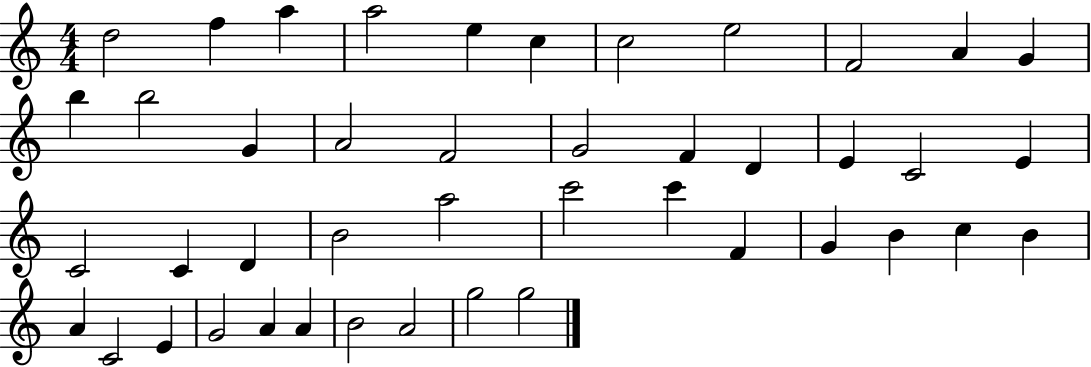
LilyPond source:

{
  \clef treble
  \numericTimeSignature
  \time 4/4
  \key c \major
  d''2 f''4 a''4 | a''2 e''4 c''4 | c''2 e''2 | f'2 a'4 g'4 | \break b''4 b''2 g'4 | a'2 f'2 | g'2 f'4 d'4 | e'4 c'2 e'4 | \break c'2 c'4 d'4 | b'2 a''2 | c'''2 c'''4 f'4 | g'4 b'4 c''4 b'4 | \break a'4 c'2 e'4 | g'2 a'4 a'4 | b'2 a'2 | g''2 g''2 | \break \bar "|."
}